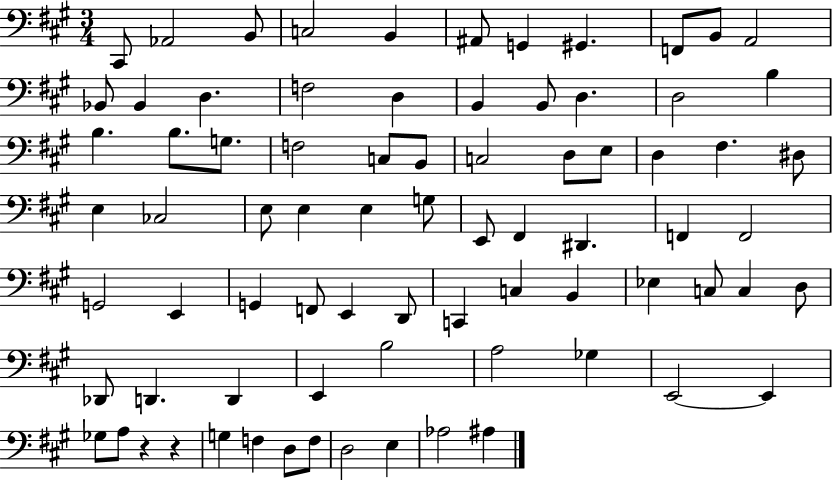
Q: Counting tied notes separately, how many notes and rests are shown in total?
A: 78